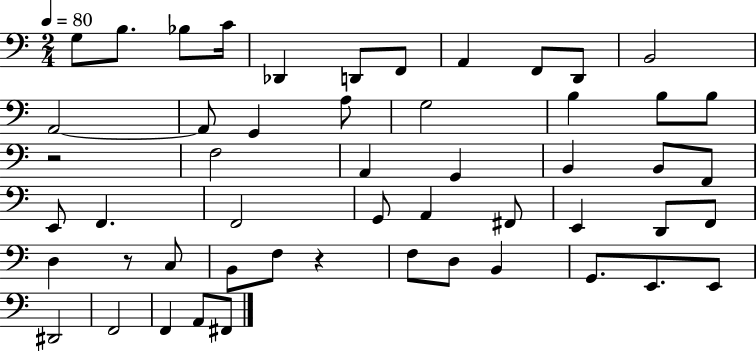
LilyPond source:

{
  \clef bass
  \numericTimeSignature
  \time 2/4
  \key c \major
  \tempo 4 = 80
  g8 b8. bes8 c'16 | des,4 d,8 f,8 | a,4 f,8 d,8 | b,2 | \break a,2~ | a,8 g,4 a8 | g2 | b4 b8 b8 | \break r2 | f2 | a,4 g,4 | b,4 b,8 f,8 | \break e,8 f,4. | f,2 | g,8 a,4 fis,8 | e,4 d,8 f,8 | \break d4 r8 c8 | b,8 f8 r4 | f8 d8 b,4 | g,8. e,8. e,8 | \break dis,2 | f,2 | f,4 a,8 fis,8 | \bar "|."
}